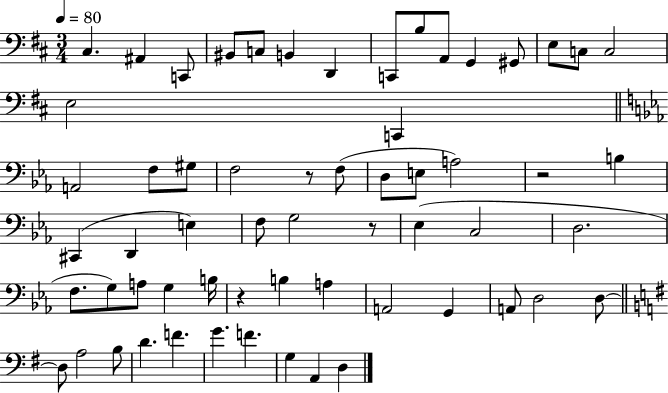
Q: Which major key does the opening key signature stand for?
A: D major